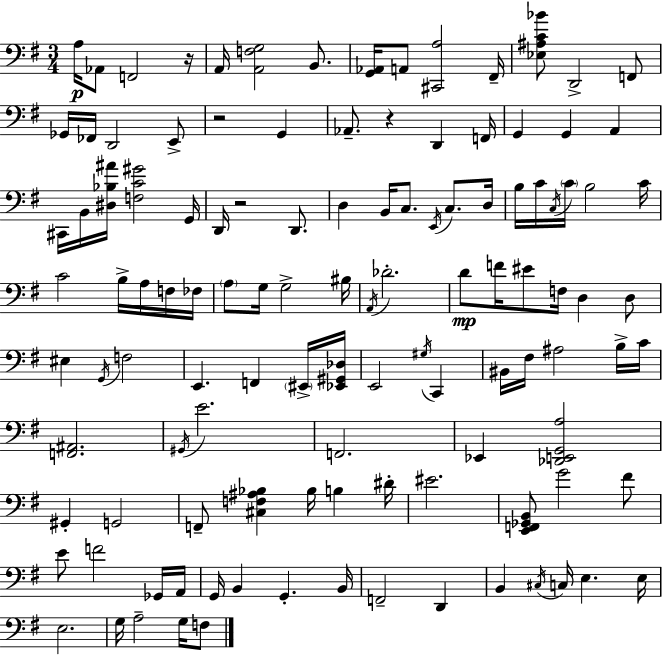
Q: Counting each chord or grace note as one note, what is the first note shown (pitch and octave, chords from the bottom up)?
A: A3